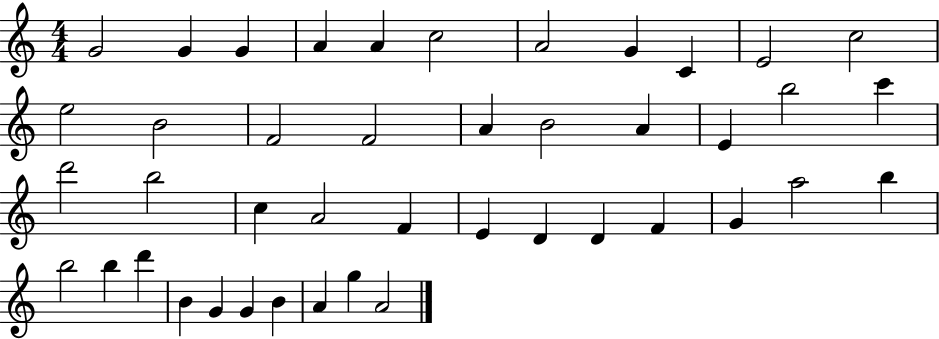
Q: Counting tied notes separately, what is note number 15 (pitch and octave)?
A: F4